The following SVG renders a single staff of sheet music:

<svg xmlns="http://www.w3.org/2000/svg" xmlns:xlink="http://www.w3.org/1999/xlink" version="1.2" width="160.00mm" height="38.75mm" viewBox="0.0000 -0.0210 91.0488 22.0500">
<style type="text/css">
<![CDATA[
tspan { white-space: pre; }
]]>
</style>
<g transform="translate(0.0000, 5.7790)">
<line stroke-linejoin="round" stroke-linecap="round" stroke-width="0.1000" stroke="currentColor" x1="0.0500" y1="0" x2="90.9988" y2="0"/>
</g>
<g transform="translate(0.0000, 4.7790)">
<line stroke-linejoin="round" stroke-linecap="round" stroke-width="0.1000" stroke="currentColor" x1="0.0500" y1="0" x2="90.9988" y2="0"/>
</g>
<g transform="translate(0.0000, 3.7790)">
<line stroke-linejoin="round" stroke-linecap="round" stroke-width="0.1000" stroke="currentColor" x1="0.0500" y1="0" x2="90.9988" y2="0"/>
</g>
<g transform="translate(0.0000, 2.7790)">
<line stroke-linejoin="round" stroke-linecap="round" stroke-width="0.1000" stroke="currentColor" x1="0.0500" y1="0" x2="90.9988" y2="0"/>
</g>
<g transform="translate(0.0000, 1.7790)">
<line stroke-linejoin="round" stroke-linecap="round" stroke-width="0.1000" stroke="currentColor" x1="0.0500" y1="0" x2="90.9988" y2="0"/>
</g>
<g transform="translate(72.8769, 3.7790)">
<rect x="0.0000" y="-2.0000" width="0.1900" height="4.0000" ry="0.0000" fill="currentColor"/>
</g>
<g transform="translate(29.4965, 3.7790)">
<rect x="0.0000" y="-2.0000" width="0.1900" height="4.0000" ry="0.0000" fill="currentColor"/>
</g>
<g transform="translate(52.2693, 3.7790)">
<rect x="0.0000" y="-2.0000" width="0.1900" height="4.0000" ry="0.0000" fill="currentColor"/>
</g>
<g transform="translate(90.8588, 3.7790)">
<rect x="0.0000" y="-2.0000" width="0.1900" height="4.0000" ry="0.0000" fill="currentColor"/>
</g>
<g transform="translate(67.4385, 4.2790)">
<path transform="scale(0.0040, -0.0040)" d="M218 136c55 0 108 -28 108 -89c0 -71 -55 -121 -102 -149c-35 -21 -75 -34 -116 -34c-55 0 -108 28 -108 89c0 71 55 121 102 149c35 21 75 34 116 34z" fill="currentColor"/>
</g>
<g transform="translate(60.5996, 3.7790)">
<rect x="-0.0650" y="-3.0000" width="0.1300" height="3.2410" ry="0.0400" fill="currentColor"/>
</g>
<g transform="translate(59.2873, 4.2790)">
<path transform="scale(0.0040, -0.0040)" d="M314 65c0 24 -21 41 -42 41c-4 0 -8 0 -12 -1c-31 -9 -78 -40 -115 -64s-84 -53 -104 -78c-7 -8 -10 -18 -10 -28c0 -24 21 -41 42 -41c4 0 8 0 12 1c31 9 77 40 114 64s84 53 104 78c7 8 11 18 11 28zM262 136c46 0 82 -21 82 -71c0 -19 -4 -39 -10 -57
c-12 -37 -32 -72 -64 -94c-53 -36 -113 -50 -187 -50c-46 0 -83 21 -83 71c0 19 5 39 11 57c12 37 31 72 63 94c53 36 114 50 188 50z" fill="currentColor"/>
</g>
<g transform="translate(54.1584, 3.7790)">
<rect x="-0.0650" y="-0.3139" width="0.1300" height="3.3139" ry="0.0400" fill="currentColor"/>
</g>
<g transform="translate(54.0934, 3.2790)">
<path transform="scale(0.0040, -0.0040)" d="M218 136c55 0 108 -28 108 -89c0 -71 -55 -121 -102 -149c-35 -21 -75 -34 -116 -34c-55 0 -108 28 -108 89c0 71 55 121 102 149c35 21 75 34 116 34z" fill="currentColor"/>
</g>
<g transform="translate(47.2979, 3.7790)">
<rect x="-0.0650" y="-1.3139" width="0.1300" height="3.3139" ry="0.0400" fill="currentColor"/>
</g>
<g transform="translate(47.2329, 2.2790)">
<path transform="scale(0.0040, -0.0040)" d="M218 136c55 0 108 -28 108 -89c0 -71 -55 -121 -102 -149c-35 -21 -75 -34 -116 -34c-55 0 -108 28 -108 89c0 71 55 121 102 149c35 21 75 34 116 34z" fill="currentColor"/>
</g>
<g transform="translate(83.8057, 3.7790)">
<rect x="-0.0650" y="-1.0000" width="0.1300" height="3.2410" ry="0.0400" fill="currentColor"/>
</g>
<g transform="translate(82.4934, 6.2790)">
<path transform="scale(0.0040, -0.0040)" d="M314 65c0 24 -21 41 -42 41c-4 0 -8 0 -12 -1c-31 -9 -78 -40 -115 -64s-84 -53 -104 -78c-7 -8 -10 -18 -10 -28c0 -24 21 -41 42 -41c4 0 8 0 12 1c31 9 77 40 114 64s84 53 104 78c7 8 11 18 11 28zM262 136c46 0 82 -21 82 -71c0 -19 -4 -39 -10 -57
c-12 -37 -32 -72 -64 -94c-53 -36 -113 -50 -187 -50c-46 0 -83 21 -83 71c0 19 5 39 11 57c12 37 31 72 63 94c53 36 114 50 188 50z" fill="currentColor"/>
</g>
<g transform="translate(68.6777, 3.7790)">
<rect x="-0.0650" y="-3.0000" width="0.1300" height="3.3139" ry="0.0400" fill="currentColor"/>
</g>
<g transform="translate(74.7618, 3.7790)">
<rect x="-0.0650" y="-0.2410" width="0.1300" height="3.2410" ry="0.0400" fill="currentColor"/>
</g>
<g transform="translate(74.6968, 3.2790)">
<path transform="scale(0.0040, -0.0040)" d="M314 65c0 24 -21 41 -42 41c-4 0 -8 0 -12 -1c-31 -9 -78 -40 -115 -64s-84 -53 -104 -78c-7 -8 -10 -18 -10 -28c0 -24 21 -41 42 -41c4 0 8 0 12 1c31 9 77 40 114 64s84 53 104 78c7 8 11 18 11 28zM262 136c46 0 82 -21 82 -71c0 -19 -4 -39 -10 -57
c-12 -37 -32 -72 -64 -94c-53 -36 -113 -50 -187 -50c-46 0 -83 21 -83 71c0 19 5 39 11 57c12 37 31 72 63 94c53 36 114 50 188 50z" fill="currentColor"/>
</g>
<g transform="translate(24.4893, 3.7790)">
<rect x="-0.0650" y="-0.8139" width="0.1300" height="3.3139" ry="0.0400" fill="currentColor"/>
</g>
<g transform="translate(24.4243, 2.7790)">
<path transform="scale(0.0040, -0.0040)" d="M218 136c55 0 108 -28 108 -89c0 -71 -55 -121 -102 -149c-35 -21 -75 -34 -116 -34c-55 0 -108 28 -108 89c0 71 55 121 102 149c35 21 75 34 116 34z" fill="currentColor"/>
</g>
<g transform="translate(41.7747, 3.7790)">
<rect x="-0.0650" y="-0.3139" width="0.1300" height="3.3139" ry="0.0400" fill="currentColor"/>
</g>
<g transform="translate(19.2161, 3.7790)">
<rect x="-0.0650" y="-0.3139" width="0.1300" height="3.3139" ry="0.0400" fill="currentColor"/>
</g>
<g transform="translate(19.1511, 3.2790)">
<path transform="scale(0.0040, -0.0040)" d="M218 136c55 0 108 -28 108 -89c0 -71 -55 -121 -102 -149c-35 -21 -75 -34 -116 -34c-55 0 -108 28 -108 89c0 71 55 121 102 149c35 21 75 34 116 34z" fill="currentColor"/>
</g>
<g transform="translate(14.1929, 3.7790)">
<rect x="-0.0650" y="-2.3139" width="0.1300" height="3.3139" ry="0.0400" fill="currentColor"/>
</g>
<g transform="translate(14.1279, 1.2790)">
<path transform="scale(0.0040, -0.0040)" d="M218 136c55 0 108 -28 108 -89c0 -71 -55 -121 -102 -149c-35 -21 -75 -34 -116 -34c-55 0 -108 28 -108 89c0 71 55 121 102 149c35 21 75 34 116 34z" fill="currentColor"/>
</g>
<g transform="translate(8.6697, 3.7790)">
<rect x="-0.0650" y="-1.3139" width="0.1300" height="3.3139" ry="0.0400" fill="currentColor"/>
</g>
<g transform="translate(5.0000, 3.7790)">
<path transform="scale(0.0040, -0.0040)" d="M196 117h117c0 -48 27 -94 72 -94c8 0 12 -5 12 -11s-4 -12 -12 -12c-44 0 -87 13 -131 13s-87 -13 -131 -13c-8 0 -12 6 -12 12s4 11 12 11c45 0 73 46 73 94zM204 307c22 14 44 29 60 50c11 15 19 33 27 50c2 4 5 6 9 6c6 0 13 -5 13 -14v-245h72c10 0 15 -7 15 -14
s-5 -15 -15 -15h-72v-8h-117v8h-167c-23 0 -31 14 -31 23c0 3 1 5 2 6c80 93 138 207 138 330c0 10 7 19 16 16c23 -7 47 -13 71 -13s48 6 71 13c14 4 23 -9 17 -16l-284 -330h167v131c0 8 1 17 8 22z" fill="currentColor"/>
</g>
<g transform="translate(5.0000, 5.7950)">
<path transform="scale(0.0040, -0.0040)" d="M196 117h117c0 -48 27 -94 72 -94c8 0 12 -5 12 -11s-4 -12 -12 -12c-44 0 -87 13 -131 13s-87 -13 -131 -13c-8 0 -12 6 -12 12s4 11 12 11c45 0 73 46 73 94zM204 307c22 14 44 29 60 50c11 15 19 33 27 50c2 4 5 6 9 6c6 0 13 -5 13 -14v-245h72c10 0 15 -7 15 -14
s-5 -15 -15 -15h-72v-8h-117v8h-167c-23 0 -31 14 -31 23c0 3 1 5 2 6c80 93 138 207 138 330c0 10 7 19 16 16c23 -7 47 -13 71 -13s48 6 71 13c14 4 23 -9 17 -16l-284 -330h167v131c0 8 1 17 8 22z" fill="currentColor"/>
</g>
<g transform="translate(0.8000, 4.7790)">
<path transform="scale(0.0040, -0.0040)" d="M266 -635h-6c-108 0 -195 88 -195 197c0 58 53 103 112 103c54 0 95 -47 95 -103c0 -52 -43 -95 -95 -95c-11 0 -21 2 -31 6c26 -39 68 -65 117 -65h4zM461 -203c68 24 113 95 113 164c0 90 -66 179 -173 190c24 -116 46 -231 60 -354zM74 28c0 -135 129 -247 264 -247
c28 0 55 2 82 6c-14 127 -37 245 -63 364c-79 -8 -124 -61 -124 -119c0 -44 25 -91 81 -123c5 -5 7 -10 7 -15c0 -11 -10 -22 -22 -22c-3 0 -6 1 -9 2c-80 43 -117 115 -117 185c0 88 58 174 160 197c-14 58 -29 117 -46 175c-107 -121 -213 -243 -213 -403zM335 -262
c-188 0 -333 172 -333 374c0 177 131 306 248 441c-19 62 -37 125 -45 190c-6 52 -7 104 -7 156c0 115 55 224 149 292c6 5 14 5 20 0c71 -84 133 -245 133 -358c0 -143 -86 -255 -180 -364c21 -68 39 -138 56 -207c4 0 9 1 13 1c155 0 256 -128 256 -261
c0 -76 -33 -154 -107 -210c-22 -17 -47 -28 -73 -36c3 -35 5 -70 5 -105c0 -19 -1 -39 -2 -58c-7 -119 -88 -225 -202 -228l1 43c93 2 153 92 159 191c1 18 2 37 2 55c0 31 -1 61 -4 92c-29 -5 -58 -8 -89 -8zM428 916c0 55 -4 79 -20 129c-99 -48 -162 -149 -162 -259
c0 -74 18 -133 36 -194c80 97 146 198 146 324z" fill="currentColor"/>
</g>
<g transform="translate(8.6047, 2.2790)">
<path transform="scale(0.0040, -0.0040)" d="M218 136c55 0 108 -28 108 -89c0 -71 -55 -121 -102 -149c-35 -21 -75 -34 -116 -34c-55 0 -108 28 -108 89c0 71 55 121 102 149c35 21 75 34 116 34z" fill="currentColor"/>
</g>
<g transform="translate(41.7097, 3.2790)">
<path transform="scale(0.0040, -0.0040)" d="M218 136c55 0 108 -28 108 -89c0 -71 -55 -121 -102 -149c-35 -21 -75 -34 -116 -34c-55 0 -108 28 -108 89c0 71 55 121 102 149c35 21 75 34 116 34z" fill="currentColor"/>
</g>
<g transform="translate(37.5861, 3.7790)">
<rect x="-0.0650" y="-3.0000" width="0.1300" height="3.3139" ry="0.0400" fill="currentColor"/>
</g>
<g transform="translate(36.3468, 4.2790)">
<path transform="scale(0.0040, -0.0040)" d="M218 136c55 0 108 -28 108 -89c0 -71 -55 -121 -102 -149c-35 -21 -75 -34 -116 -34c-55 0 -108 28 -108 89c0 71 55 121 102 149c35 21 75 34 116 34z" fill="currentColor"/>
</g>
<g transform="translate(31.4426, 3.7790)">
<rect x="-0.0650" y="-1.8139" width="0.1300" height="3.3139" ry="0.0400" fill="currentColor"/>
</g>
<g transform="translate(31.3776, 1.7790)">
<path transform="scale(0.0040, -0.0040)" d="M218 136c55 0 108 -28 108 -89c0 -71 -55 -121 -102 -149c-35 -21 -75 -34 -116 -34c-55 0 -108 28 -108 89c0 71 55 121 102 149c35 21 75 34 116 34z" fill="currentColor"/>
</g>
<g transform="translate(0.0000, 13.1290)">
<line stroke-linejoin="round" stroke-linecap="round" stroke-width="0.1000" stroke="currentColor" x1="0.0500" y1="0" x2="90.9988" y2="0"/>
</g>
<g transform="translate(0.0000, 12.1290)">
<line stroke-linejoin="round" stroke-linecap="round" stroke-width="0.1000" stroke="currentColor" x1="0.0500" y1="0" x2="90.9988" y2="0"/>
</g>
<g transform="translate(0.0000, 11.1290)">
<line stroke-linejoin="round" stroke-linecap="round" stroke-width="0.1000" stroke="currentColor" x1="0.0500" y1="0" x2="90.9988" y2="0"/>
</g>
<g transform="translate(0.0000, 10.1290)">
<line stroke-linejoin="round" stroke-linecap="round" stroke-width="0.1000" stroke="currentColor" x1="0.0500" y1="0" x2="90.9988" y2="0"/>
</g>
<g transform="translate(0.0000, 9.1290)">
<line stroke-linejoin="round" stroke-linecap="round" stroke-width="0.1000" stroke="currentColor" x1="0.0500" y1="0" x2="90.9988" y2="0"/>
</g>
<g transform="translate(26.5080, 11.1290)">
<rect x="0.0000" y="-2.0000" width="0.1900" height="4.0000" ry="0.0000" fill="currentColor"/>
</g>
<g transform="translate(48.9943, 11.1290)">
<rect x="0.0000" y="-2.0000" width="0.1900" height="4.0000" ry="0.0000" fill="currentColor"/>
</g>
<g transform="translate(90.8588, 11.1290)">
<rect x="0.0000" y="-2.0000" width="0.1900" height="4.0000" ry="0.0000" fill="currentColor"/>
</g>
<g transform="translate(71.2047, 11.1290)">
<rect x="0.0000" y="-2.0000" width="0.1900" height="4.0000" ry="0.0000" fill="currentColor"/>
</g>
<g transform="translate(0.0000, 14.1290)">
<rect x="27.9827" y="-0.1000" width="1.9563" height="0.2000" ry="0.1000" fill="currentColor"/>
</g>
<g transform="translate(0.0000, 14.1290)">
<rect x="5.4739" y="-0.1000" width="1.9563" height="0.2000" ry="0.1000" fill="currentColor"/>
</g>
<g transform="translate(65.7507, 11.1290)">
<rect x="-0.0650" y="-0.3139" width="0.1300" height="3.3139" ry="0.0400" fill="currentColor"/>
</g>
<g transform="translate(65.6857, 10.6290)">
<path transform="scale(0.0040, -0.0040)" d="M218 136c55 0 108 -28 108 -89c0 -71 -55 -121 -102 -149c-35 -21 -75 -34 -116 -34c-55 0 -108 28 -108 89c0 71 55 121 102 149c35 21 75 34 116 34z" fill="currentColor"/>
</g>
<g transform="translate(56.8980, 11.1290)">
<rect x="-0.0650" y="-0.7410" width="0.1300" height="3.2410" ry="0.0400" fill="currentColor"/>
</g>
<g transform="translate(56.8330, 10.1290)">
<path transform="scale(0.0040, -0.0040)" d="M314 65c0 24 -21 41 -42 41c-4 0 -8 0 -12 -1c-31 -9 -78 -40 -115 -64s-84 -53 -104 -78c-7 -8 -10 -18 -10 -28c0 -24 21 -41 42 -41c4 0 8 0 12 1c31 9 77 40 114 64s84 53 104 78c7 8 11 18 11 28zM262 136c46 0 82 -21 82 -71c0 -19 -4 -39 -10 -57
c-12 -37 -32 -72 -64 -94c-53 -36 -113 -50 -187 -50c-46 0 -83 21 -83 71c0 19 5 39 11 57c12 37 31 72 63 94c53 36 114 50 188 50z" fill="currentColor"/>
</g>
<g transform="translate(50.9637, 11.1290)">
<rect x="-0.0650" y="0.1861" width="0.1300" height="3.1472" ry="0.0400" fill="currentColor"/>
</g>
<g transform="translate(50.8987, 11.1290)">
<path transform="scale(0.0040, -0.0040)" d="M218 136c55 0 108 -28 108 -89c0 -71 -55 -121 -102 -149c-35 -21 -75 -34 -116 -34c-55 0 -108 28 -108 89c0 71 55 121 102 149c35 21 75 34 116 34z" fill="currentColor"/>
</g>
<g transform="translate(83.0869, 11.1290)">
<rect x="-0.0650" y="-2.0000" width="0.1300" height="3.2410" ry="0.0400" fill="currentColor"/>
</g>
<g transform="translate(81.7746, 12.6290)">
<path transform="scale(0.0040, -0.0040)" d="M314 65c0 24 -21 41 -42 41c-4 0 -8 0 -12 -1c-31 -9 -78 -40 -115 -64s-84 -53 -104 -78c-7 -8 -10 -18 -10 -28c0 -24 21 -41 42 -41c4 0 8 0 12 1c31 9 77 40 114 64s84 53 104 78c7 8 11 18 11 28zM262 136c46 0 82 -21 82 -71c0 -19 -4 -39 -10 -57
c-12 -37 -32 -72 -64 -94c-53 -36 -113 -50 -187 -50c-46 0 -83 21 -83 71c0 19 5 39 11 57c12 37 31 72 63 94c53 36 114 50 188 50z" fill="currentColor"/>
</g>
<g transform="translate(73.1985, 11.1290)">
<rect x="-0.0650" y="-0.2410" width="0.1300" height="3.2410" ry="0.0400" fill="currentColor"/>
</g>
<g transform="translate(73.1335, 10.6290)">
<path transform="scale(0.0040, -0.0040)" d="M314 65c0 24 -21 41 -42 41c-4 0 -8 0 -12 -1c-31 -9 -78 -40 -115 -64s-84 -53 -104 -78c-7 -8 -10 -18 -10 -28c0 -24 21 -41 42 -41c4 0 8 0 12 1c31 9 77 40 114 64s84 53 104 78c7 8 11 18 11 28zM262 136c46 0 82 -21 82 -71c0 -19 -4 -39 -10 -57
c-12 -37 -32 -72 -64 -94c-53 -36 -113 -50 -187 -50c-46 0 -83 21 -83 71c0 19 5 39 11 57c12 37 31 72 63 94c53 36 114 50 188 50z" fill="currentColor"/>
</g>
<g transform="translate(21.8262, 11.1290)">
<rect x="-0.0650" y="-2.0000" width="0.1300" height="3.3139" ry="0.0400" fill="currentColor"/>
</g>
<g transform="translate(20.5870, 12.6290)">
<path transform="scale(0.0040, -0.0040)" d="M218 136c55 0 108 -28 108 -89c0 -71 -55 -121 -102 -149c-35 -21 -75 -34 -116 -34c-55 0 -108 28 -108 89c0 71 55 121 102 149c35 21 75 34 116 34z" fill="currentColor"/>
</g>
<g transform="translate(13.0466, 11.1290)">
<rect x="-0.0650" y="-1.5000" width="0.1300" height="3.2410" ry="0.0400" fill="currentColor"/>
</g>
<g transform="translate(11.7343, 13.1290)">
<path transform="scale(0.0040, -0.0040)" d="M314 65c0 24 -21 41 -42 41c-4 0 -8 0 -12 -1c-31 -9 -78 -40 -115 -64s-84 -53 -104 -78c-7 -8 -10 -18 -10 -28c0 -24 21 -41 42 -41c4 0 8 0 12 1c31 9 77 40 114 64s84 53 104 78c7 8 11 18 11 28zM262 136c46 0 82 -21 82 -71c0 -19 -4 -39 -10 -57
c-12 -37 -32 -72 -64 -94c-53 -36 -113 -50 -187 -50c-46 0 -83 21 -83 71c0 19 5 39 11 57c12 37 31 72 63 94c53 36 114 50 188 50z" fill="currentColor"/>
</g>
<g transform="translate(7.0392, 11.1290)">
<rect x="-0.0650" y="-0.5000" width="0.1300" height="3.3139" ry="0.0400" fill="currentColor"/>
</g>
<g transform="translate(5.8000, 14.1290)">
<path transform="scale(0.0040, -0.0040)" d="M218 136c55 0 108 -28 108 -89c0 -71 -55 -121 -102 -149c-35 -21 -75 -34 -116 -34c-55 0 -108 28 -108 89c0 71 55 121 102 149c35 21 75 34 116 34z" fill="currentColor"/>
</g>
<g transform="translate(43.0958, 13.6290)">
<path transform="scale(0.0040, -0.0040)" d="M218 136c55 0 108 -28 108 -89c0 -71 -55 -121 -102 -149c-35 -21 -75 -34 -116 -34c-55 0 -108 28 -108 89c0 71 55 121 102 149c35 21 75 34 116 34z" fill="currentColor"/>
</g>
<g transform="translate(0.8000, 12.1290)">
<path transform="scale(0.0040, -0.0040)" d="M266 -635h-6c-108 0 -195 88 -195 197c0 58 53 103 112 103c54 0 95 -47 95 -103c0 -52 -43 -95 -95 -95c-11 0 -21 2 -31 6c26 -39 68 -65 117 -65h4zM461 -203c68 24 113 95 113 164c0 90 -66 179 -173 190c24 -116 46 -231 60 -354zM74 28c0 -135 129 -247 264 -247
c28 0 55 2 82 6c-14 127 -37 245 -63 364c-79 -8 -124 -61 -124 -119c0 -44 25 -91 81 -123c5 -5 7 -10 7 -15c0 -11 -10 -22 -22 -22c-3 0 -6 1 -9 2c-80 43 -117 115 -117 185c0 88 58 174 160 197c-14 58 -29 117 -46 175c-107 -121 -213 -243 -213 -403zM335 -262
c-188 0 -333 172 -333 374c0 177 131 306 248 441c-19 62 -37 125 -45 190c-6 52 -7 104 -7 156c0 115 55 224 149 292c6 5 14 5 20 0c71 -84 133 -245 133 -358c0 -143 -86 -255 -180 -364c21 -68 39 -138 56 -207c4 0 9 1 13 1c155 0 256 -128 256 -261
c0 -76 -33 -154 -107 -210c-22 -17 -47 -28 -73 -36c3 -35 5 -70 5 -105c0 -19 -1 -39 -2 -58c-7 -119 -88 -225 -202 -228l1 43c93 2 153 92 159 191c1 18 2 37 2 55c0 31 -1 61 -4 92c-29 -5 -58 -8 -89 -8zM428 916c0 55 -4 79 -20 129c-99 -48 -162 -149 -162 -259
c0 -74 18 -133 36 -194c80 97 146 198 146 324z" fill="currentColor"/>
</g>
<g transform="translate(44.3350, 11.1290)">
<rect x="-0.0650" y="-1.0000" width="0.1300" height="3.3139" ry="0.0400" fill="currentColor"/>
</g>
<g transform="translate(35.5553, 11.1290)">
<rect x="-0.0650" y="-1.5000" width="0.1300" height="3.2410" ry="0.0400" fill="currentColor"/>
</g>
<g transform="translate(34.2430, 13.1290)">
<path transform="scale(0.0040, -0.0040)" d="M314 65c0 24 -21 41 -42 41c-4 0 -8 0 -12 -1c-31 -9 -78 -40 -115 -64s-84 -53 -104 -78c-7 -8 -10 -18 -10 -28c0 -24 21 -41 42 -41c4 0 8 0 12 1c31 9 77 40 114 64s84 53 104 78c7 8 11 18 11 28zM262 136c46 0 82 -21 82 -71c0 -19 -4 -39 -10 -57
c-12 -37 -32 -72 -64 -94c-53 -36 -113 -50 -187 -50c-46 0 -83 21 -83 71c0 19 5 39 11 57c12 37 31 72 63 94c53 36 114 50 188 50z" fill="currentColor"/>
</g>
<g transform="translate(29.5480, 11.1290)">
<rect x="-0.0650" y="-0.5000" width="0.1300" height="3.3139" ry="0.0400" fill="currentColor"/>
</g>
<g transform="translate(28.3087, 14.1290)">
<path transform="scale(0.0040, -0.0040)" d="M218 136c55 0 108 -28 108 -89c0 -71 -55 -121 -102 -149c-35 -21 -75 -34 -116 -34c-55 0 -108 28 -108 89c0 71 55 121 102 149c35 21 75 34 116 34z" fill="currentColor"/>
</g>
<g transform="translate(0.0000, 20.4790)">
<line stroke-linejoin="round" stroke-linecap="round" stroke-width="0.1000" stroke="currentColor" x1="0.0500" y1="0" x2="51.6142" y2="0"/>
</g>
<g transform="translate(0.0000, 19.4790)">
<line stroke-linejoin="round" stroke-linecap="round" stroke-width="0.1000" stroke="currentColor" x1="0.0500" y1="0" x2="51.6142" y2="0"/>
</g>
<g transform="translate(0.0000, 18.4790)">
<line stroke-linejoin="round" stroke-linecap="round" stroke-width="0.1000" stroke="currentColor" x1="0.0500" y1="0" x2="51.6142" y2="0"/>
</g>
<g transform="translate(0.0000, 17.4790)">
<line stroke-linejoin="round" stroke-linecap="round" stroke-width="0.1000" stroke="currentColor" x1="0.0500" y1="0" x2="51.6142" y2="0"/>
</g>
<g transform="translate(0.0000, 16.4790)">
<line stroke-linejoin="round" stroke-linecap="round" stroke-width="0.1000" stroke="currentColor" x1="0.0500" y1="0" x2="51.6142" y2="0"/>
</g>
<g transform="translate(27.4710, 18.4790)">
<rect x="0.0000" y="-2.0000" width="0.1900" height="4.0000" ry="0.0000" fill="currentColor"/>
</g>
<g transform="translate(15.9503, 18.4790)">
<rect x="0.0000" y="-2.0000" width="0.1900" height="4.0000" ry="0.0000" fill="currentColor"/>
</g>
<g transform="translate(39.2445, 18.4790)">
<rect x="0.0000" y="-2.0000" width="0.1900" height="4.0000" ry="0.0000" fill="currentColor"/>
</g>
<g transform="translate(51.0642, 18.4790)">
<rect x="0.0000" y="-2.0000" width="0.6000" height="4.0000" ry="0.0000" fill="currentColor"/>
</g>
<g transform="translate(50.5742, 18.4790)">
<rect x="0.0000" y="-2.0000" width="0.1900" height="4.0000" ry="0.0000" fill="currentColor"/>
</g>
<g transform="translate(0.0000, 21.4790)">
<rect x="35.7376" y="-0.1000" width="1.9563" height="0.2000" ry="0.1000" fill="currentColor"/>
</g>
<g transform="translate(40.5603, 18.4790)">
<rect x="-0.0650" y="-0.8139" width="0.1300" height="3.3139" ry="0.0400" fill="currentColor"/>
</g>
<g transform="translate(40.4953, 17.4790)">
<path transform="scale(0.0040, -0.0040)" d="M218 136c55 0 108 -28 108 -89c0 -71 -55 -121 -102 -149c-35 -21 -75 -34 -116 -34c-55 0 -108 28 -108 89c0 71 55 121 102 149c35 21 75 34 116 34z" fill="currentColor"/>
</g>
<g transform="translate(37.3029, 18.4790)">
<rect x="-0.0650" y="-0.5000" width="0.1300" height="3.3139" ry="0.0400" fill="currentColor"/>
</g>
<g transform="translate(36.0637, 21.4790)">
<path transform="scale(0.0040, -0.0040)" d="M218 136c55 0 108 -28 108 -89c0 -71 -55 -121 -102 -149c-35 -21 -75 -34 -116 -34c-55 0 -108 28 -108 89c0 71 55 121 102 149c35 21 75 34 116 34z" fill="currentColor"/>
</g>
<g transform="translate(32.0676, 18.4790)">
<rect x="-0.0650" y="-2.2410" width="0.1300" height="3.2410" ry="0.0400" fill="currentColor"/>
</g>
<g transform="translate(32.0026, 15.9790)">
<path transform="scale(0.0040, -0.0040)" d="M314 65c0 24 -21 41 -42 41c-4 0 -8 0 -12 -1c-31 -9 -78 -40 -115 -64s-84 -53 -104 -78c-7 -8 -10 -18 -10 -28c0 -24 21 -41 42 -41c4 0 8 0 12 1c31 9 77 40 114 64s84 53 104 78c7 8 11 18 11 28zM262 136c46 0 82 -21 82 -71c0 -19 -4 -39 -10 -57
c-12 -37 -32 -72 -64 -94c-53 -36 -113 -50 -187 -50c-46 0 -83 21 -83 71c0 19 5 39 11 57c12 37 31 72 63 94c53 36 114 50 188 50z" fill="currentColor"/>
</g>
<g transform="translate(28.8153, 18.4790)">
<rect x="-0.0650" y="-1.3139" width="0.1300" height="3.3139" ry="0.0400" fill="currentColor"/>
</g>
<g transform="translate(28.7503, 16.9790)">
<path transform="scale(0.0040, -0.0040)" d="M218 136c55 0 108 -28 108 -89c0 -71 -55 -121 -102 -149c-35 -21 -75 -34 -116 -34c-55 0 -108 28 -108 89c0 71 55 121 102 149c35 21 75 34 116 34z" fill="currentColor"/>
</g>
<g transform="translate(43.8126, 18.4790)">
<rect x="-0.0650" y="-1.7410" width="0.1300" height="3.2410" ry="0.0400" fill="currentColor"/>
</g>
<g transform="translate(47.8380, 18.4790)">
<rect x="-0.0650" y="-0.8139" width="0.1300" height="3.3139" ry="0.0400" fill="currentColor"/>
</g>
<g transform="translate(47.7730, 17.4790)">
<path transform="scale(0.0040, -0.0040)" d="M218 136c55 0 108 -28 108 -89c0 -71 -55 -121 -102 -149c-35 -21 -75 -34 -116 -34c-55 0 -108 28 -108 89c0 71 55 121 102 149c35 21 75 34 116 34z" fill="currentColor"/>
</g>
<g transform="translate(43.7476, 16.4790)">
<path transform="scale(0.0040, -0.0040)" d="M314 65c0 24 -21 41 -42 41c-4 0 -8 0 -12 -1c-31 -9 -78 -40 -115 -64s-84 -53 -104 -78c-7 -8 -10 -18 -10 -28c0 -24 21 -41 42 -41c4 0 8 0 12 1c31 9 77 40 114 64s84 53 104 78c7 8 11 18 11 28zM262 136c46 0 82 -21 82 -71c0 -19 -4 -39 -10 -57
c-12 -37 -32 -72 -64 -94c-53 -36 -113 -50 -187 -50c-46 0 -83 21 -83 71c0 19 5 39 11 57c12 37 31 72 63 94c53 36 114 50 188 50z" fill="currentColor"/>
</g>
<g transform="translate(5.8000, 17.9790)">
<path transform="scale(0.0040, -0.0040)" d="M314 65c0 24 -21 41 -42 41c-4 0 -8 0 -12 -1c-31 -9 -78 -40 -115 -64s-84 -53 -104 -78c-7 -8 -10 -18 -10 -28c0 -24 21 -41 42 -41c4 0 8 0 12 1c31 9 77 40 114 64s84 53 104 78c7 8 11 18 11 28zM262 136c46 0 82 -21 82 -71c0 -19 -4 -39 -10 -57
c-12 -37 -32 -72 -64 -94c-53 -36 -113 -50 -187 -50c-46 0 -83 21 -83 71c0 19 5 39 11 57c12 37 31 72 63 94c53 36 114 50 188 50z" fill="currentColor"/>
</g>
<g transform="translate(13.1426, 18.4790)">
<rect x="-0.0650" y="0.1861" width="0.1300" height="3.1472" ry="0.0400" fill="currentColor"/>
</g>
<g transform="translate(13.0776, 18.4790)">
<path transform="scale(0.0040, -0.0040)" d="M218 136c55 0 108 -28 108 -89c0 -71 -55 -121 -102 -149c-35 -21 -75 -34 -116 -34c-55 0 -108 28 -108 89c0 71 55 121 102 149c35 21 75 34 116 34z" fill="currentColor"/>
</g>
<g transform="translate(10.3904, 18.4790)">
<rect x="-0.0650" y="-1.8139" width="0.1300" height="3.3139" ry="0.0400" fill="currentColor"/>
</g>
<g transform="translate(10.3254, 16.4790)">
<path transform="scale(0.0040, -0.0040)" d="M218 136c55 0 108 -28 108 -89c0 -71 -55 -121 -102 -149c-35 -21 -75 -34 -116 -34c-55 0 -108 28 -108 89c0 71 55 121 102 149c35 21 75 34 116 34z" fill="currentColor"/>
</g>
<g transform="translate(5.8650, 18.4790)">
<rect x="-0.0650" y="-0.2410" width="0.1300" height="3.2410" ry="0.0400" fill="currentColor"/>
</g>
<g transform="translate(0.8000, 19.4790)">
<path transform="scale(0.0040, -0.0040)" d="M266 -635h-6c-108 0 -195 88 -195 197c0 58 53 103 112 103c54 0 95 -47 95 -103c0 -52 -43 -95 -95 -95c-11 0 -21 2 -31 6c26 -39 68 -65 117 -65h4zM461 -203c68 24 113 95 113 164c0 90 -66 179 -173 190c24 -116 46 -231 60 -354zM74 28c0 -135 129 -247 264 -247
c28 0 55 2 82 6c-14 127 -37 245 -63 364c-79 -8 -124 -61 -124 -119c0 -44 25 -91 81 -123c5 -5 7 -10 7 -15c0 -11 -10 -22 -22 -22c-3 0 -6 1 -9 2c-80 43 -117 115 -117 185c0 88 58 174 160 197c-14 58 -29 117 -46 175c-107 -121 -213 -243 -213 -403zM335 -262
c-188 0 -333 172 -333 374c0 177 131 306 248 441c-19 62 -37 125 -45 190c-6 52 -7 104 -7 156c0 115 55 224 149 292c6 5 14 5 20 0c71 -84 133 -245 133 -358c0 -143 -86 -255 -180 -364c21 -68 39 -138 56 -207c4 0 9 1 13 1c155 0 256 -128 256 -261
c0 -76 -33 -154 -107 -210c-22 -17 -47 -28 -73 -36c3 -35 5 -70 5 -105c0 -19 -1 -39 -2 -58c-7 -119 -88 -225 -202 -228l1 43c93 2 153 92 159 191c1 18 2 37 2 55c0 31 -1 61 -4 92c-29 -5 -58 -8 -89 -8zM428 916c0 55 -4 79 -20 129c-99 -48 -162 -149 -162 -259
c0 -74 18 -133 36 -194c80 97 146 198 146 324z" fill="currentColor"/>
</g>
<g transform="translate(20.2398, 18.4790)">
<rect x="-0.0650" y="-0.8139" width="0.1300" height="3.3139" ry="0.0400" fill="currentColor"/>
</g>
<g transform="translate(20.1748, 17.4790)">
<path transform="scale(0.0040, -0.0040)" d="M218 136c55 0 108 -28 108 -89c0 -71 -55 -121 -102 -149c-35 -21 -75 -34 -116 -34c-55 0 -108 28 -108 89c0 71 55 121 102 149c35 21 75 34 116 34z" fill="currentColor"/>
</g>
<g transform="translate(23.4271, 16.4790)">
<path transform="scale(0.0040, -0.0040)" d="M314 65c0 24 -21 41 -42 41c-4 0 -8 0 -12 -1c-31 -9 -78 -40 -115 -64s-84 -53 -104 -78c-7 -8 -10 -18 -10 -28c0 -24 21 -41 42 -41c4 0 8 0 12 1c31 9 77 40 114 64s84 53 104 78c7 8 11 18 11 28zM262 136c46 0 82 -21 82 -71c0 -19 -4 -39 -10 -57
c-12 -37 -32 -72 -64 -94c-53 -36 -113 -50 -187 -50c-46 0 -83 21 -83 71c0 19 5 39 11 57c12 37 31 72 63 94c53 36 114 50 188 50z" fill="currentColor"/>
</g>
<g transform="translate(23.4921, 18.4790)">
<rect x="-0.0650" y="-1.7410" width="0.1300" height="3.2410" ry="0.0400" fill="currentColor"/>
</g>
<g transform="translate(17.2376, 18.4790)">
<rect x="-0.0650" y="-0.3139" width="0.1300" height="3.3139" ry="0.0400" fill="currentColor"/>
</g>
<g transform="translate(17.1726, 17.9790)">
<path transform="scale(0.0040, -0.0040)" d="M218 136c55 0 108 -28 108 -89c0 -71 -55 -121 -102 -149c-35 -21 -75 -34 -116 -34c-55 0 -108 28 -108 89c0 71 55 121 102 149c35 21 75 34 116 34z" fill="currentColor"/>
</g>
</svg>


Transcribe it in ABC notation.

X:1
T:
M:4/4
L:1/8
K:C
e2 g2 c2 d2 | f2 A2 c2 e2 | c2 A4 A2 | c4 D4 |
C2 E4 F2 | C2 E4 D2 | B2 d4 c2 | c4 F4 |
c4 f2 B2 | c2 d2 f4 | e2 g4 C2 | d2 f4 d2 |]